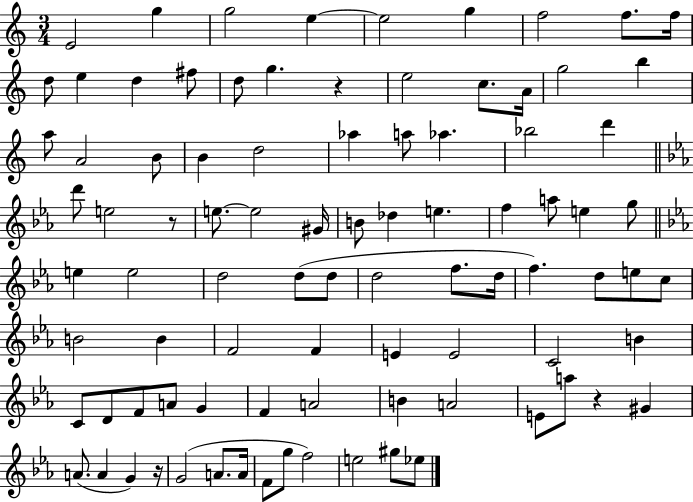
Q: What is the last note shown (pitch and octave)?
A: Eb5